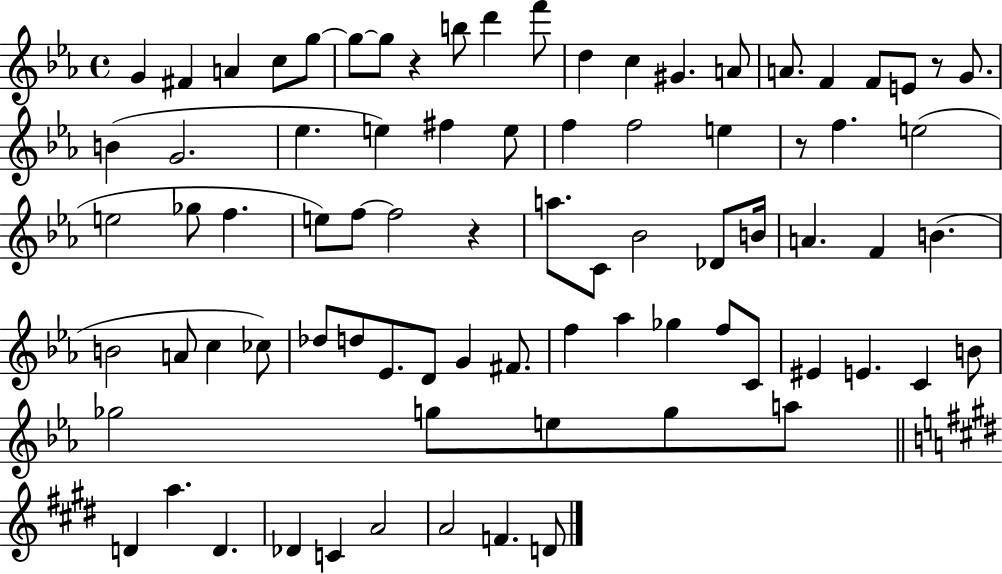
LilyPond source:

{
  \clef treble
  \time 4/4
  \defaultTimeSignature
  \key ees \major
  g'4 fis'4 a'4 c''8 g''8~ | g''8~ g''8 r4 b''8 d'''4 f'''8 | d''4 c''4 gis'4. a'8 | a'8. f'4 f'8 e'8 r8 g'8. | \break b'4( g'2. | ees''4. e''4) fis''4 e''8 | f''4 f''2 e''4 | r8 f''4. e''2( | \break e''2 ges''8 f''4. | e''8) f''8~ f''2 r4 | a''8. c'8 bes'2 des'8 b'16 | a'4. f'4 b'4.( | \break b'2 a'8 c''4 ces''8) | des''8 d''8 ees'8. d'8 g'4 fis'8. | f''4 aes''4 ges''4 f''8 c'8 | eis'4 e'4. c'4 b'8 | \break ges''2 g''8 e''8 g''8 a''8 | \bar "||" \break \key e \major d'4 a''4. d'4. | des'4 c'4 a'2 | a'2 f'4. d'8 | \bar "|."
}